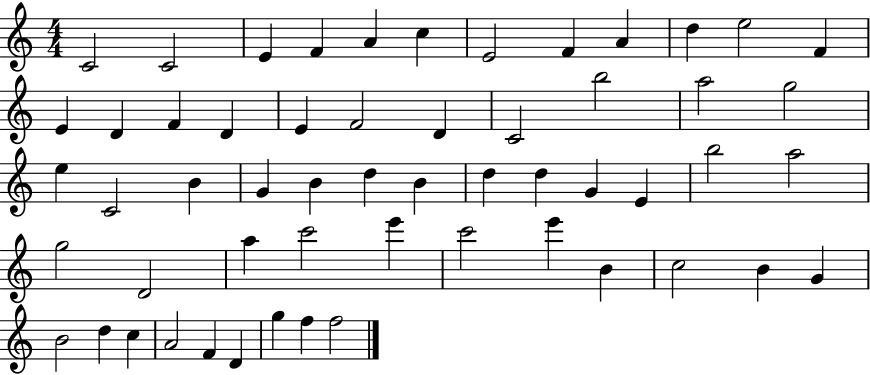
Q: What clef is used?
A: treble